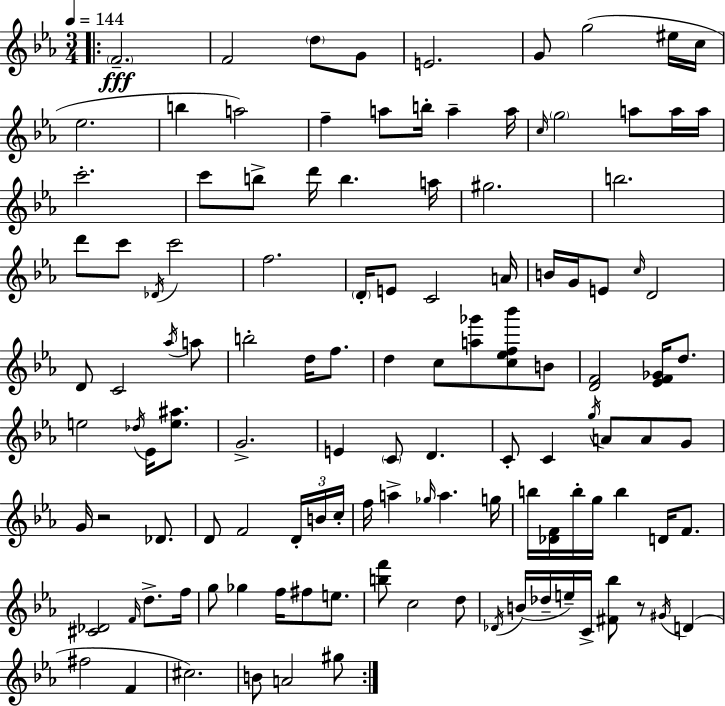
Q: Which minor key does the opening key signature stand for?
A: C minor